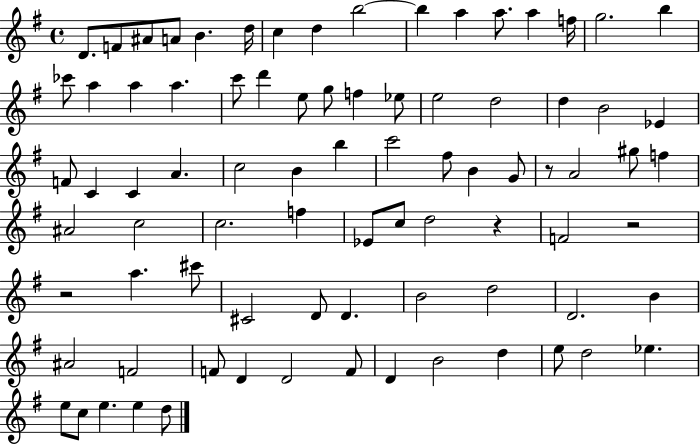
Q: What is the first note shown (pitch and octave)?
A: D4